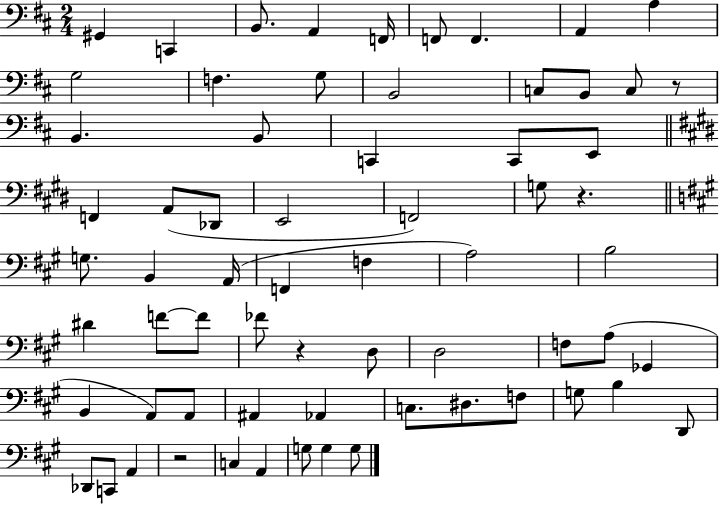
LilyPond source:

{
  \clef bass
  \numericTimeSignature
  \time 2/4
  \key d \major
  gis,4 c,4 | b,8. a,4 f,16 | f,8 f,4. | a,4 a4 | \break g2 | f4. g8 | b,2 | c8 b,8 c8 r8 | \break b,4. b,8 | c,4 c,8 e,8 | \bar "||" \break \key e \major f,4 a,8( des,8 | e,2 | f,2) | g8 r4. | \break \bar "||" \break \key a \major g8. b,4 a,16( | f,4 f4 | a2) | b2 | \break dis'4 f'8~ f'8 | fes'8 r4 d8 | d2 | f8 a8( ges,4 | \break b,4 a,8) a,8 | ais,4 aes,4 | c8. dis8. f8 | g8 b4 d,8 | \break des,8 c,8 a,4 | r2 | c4 a,4 | g8 g4 g8 | \break \bar "|."
}